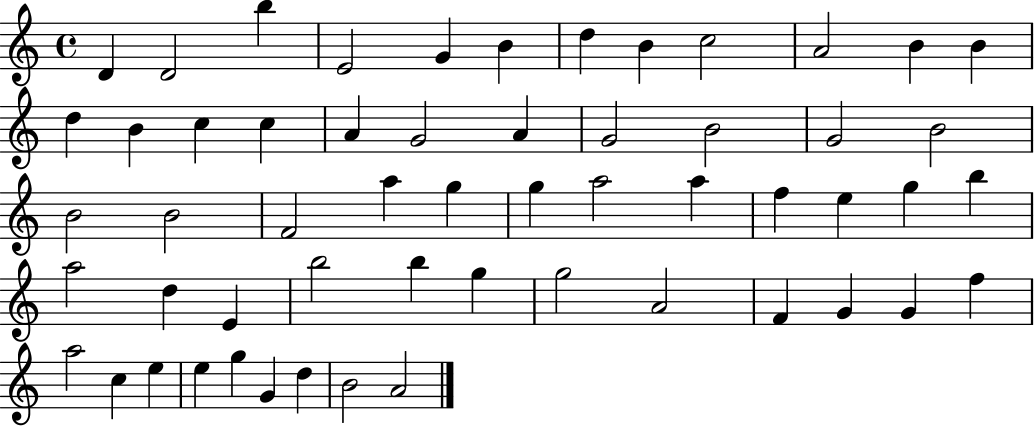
X:1
T:
M:C
L:1/8
K:C
D2 D4 b2 | E4 G2 B2 | d2 B2 c4 | A4 B2 B2 |
d2 B2 c2 c2 | A2 G4 A2 | G4 B4 | G4 B4 |
B4 B4 | F4 a2 g2 | g2 a4 a2 | f2 e2 g2 b2 |
a4 d2 E2 | b4 b2 g2 | g4 A4 | F2 G2 G2 f2 |
a4 c2 e2 | e2 g2 G2 d2 | B4 A4 |]